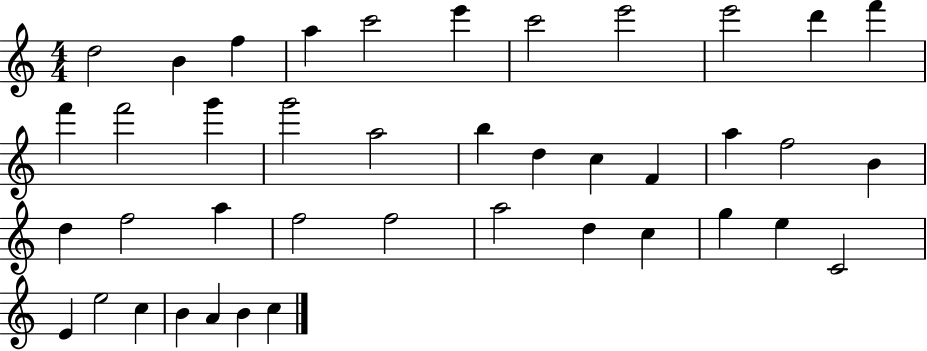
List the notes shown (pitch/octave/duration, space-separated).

D5/h B4/q F5/q A5/q C6/h E6/q C6/h E6/h E6/h D6/q F6/q F6/q F6/h G6/q G6/h A5/h B5/q D5/q C5/q F4/q A5/q F5/h B4/q D5/q F5/h A5/q F5/h F5/h A5/h D5/q C5/q G5/q E5/q C4/h E4/q E5/h C5/q B4/q A4/q B4/q C5/q